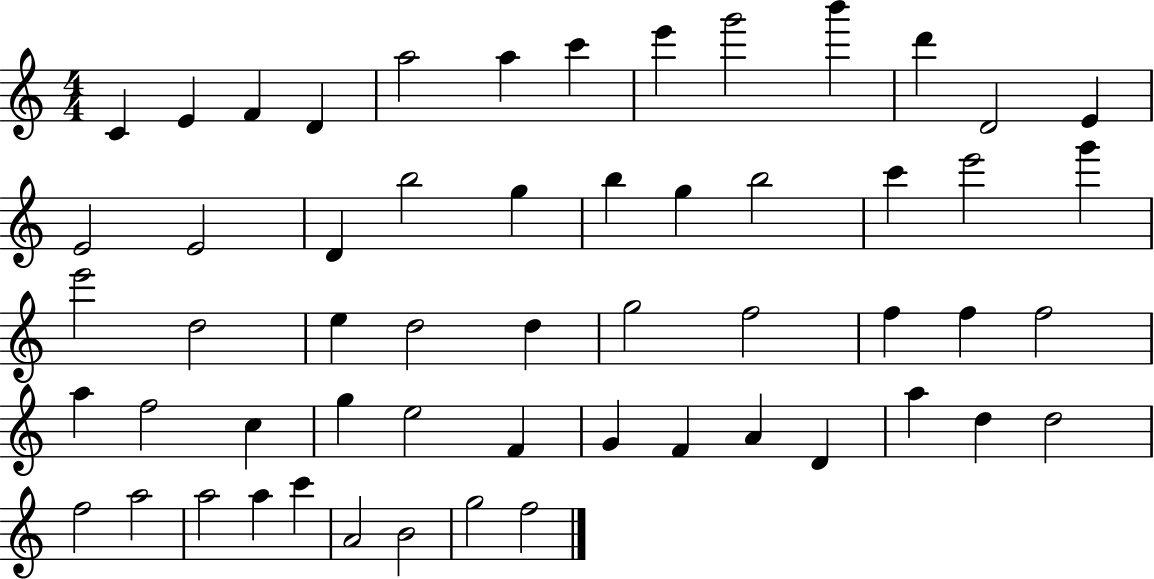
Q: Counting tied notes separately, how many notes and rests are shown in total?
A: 56